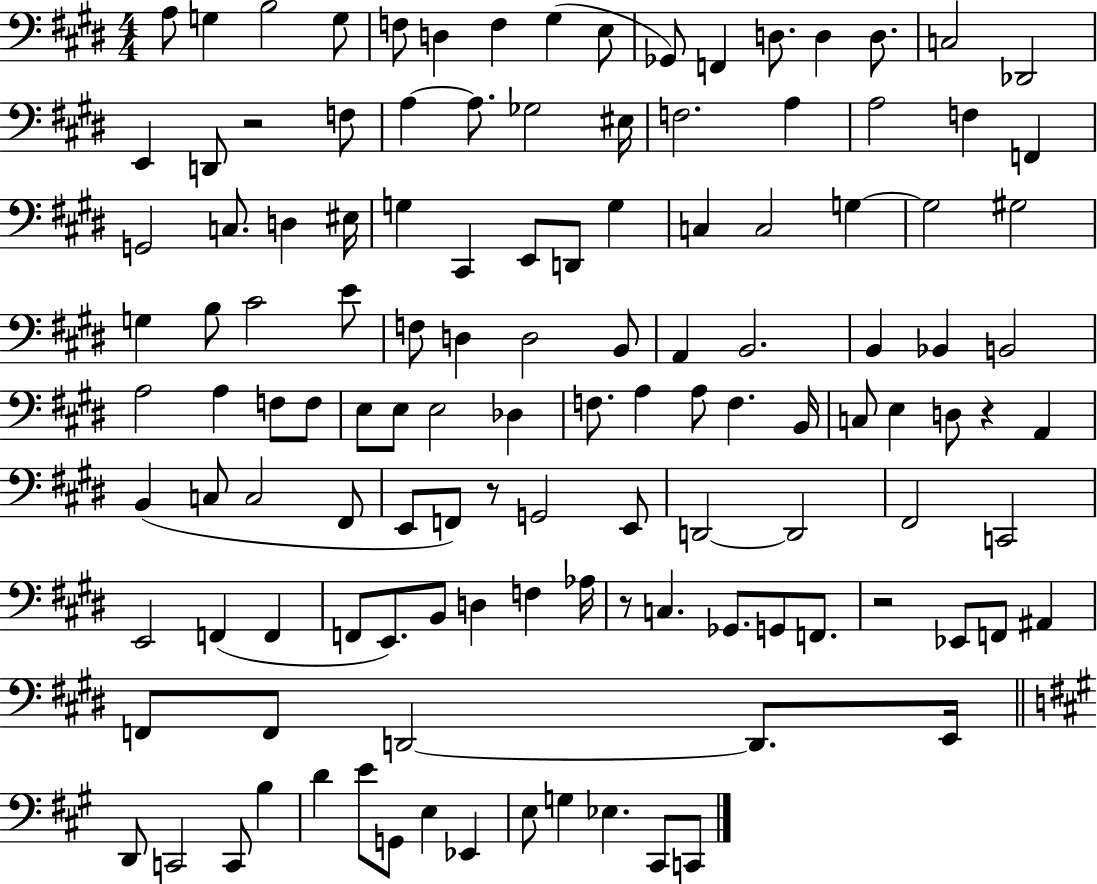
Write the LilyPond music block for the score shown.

{
  \clef bass
  \numericTimeSignature
  \time 4/4
  \key e \major
  a8 g4 b2 g8 | f8 d4 f4 gis4( e8 | ges,8) f,4 d8. d4 d8. | c2 des,2 | \break e,4 d,8 r2 f8 | a4~ a8. ges2 eis16 | f2. a4 | a2 f4 f,4 | \break g,2 c8. d4 eis16 | g4 cis,4 e,8 d,8 g4 | c4 c2 g4~ | g2 gis2 | \break g4 b8 cis'2 e'8 | f8 d4 d2 b,8 | a,4 b,2. | b,4 bes,4 b,2 | \break a2 a4 f8 f8 | e8 e8 e2 des4 | f8. a4 a8 f4. b,16 | c8 e4 d8 r4 a,4 | \break b,4( c8 c2 fis,8 | e,8 f,8) r8 g,2 e,8 | d,2~ d,2 | fis,2 c,2 | \break e,2 f,4( f,4 | f,8 e,8.) b,8 d4 f4 aes16 | r8 c4. ges,8. g,8 f,8. | r2 ees,8 f,8 ais,4 | \break f,8 f,8 d,2~ d,8. e,16 | \bar "||" \break \key a \major d,8 c,2 c,8 b4 | d'4 e'8 g,8 e4 ees,4 | e8 g4 ees4. cis,8 c,8 | \bar "|."
}